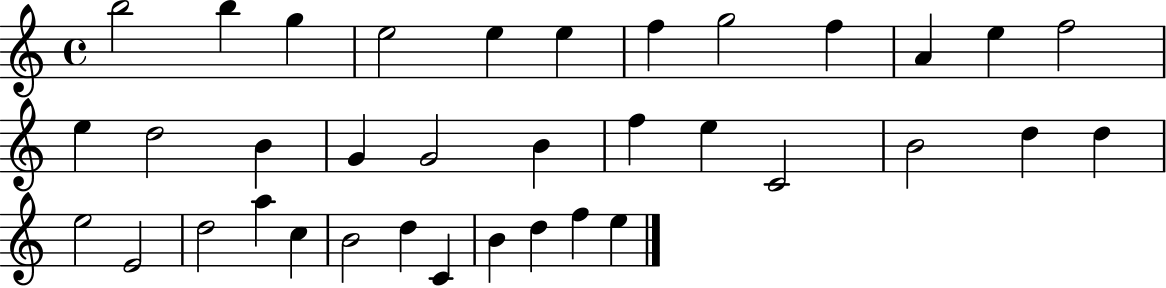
X:1
T:
M:C
L:1/8
K:C
b4 b2 g2 | e4 e2 e2 | f2 g4 f2 | A2 e2 f4 |
e2 d4 B2 | G2 G4 B2 | f2 e2 C4 | B4 d2 d2 |
e4 E4 | d4 a2 c2 | B4 d2 C2 | B2 d2 f2 e2 |]